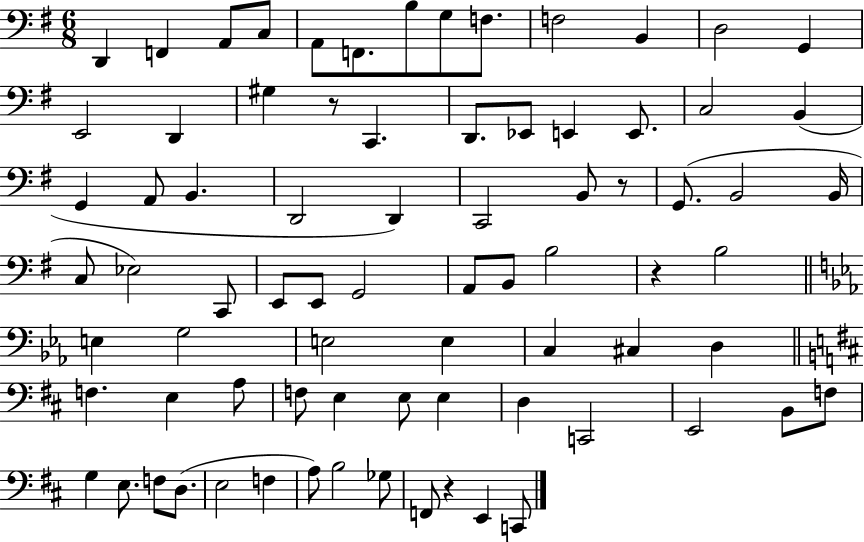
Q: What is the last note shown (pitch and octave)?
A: C2